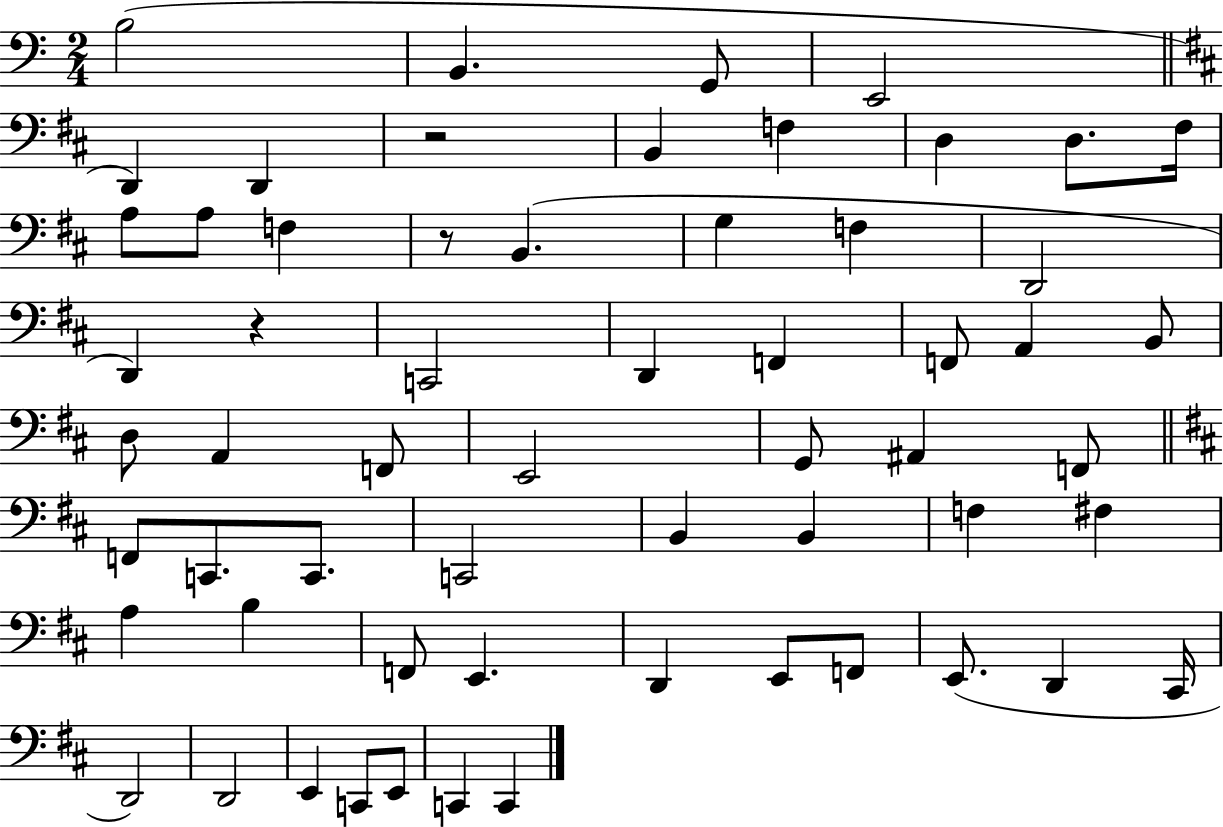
{
  \clef bass
  \numericTimeSignature
  \time 2/4
  \key c \major
  b2( | b,4. g,8 | e,2 | \bar "||" \break \key d \major d,4) d,4 | r2 | b,4 f4 | d4 d8. fis16 | \break a8 a8 f4 | r8 b,4.( | g4 f4 | d,2 | \break d,4) r4 | c,2 | d,4 f,4 | f,8 a,4 b,8 | \break d8 a,4 f,8 | e,2 | g,8 ais,4 f,8 | \bar "||" \break \key d \major f,8 c,8. c,8. | c,2 | b,4 b,4 | f4 fis4 | \break a4 b4 | f,8 e,4. | d,4 e,8 f,8 | e,8.( d,4 cis,16 | \break d,2) | d,2 | e,4 c,8 e,8 | c,4 c,4 | \break \bar "|."
}